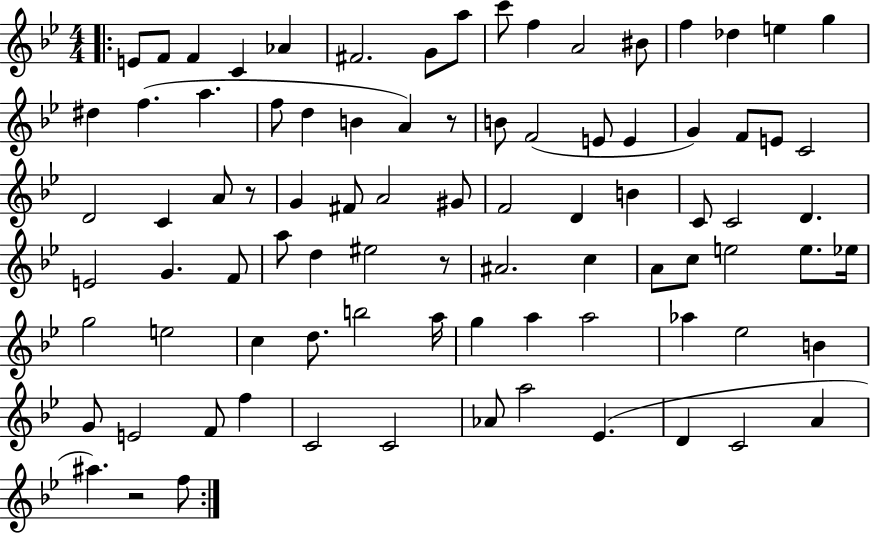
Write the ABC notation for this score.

X:1
T:
M:4/4
L:1/8
K:Bb
|: =E F F2 C2 _A2 | ^F6 G a | c' f2 A4 ^B | f2 _d2 =e2 g2 |
^d2 (f3 a3 | f d2 =B2 A2) z | =B (F4 =E =E2 | G2) F =E C4 |
D4 C2 A z | G2 ^F A4 ^G | F4 D2 =B2 | C C4 D3 |
=E4 G3 F | a d2 ^e4 z | ^A6 c2 | A c =e4 =e3/2 _e/2 |
g4 =e4 | c2 d3/2 =b4 a/2 | g2 a2 a4 | _a2 e4 =B2 |
G =E4 F f2 | C4 C4 | _A =a4 (E3 | D2 C4 A2 |
^a3) z4 f :|